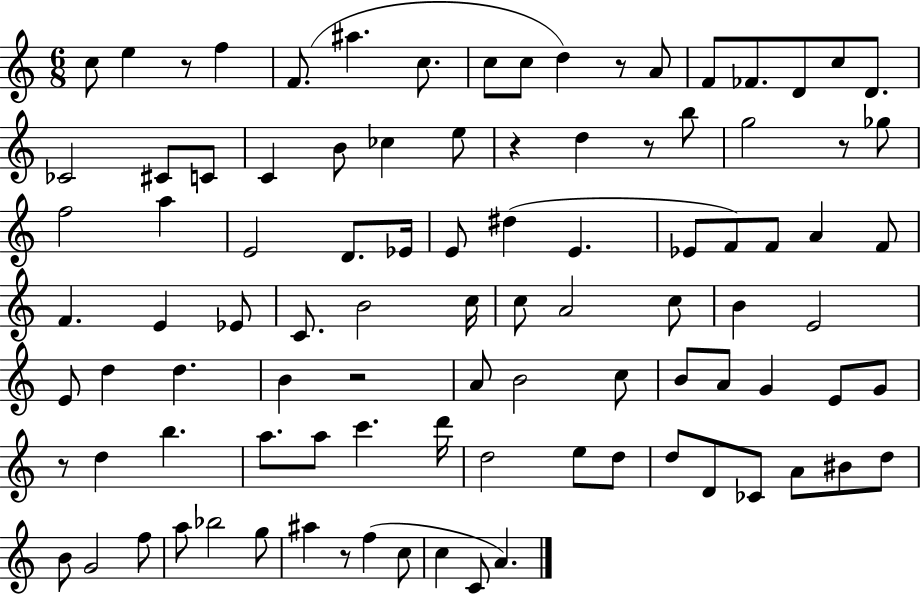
C5/e E5/q R/e F5/q F4/e. A#5/q. C5/e. C5/e C5/e D5/q R/e A4/e F4/e Fb4/e. D4/e C5/e D4/e. Cb4/h C#4/e C4/e C4/q B4/e Cb5/q E5/e R/q D5/q R/e B5/e G5/h R/e Gb5/e F5/h A5/q E4/h D4/e. Eb4/s E4/e D#5/q E4/q. Eb4/e F4/e F4/e A4/q F4/e F4/q. E4/q Eb4/e C4/e. B4/h C5/s C5/e A4/h C5/e B4/q E4/h E4/e D5/q D5/q. B4/q R/h A4/e B4/h C5/e B4/e A4/e G4/q E4/e G4/e R/e D5/q B5/q. A5/e. A5/e C6/q. D6/s D5/h E5/e D5/e D5/e D4/e Cb4/e A4/e B#4/e D5/e B4/e G4/h F5/e A5/e Bb5/h G5/e A#5/q R/e F5/q C5/e C5/q C4/e A4/q.